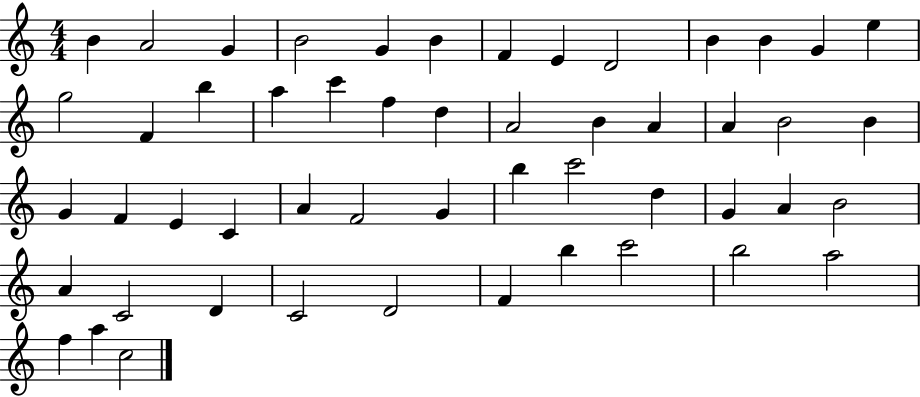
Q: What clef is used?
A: treble